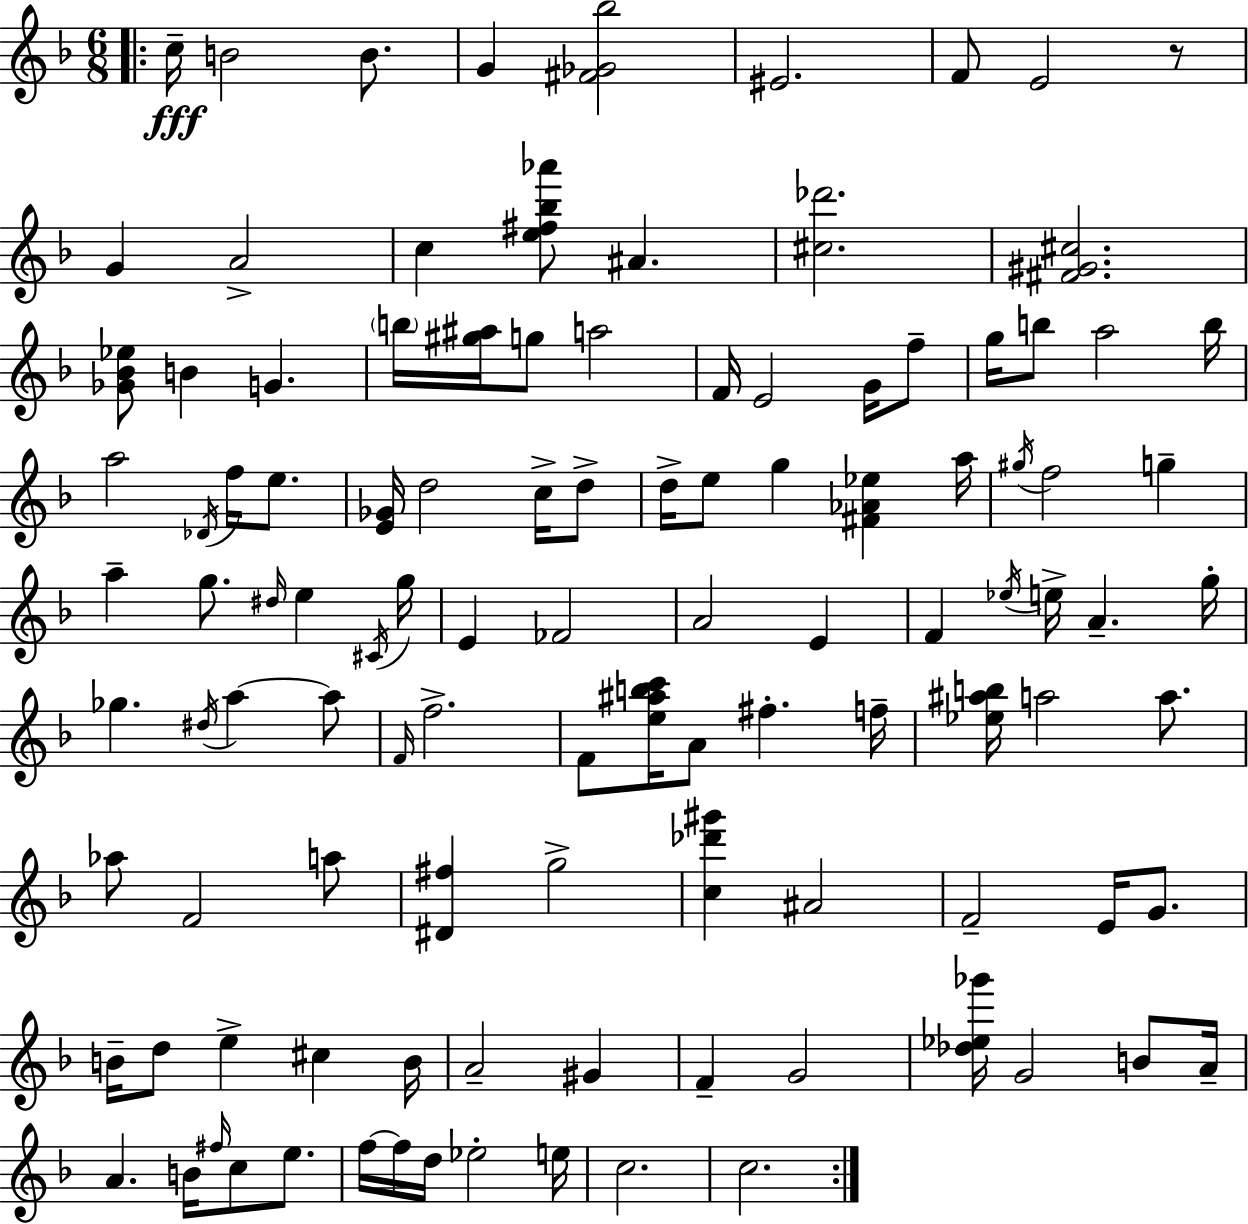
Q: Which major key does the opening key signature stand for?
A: F major